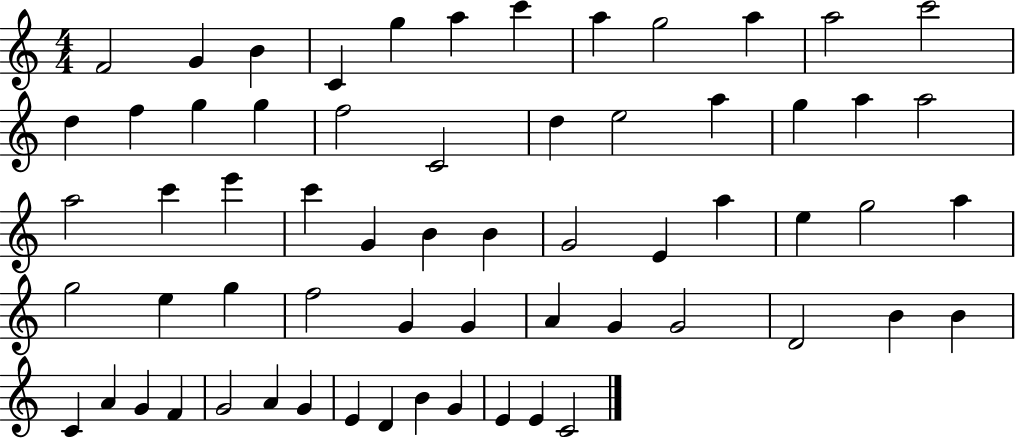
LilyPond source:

{
  \clef treble
  \numericTimeSignature
  \time 4/4
  \key c \major
  f'2 g'4 b'4 | c'4 g''4 a''4 c'''4 | a''4 g''2 a''4 | a''2 c'''2 | \break d''4 f''4 g''4 g''4 | f''2 c'2 | d''4 e''2 a''4 | g''4 a''4 a''2 | \break a''2 c'''4 e'''4 | c'''4 g'4 b'4 b'4 | g'2 e'4 a''4 | e''4 g''2 a''4 | \break g''2 e''4 g''4 | f''2 g'4 g'4 | a'4 g'4 g'2 | d'2 b'4 b'4 | \break c'4 a'4 g'4 f'4 | g'2 a'4 g'4 | e'4 d'4 b'4 g'4 | e'4 e'4 c'2 | \break \bar "|."
}